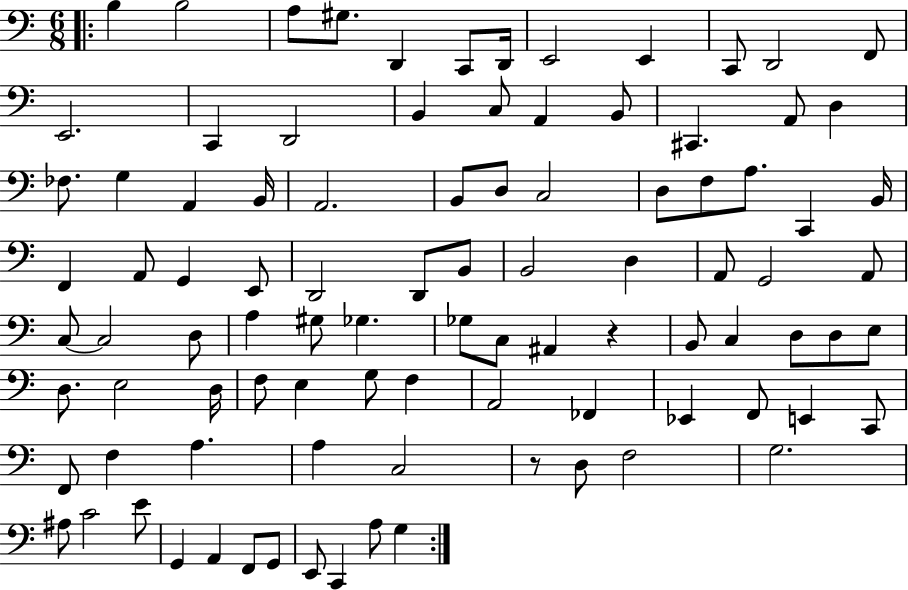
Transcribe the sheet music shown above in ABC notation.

X:1
T:
M:6/8
L:1/8
K:C clef=bass
|: B,2 B,4 | A, ^G,3/2 D,,2 C,, D,,/2 | E,,4 E,,2 | C,, D,,4 F,, |
E,,6 | C,,2 D,,4 | B,,2 C, A,,2 B,, | ^C,,3 A,, D,2 |
_F,3/2 G,2 A,,2 B,,/2 | A,,6 | B,, D, C,4 | D, F, A,3/2 C,,2 B,,/2 |
F,,2 A,, G,,2 E,, | D,,4 D,, B,, | B,,4 D,2 | A,, G,,4 A,, |
C,- C,4 D, | A,2 ^G, _G,3 | _G, C, ^A,,2 z2 | B,, C,2 D, D, E, |
D,3/2 E,4 D,/2 | F, E,2 G, F,2 | A,,4 _F,,2 | _E,,2 F,, =E,,2 C,, |
F,, F,2 A,3 | A,2 C,4 | z D, F,4 | G,6 |
^A, C4 E | G,,2 A,,2 F,, G,, | E,, C,,2 A, G,2 :|